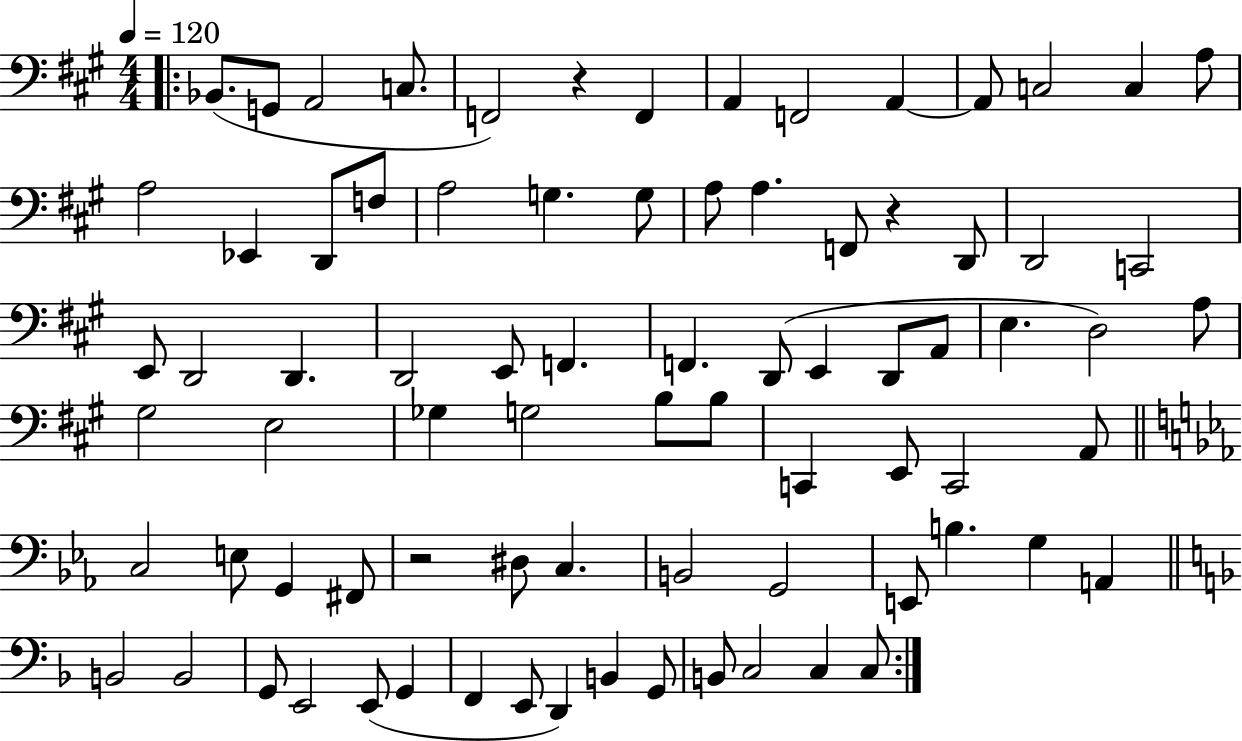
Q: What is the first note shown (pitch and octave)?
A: Bb2